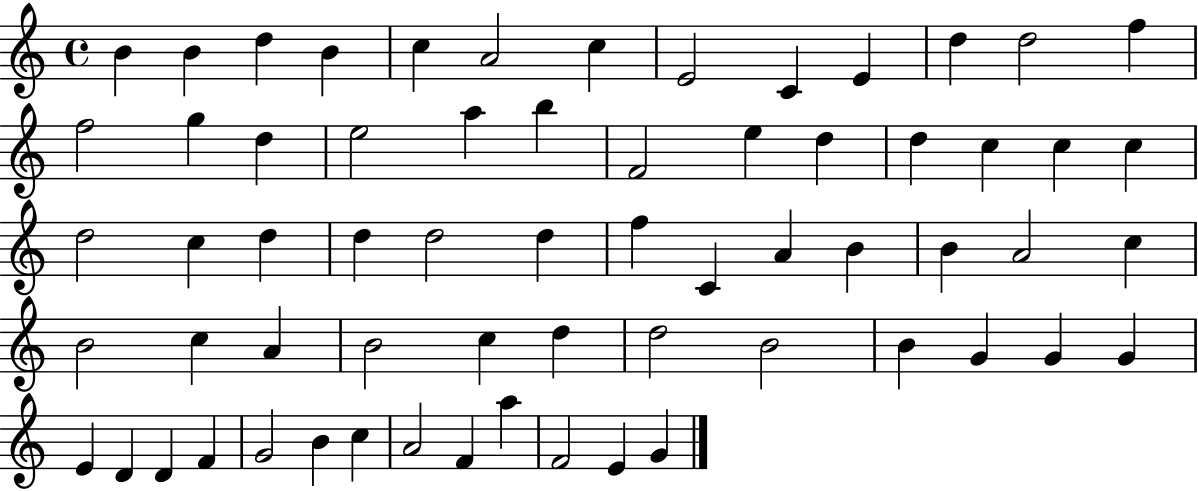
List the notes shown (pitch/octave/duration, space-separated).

B4/q B4/q D5/q B4/q C5/q A4/h C5/q E4/h C4/q E4/q D5/q D5/h F5/q F5/h G5/q D5/q E5/h A5/q B5/q F4/h E5/q D5/q D5/q C5/q C5/q C5/q D5/h C5/q D5/q D5/q D5/h D5/q F5/q C4/q A4/q B4/q B4/q A4/h C5/q B4/h C5/q A4/q B4/h C5/q D5/q D5/h B4/h B4/q G4/q G4/q G4/q E4/q D4/q D4/q F4/q G4/h B4/q C5/q A4/h F4/q A5/q F4/h E4/q G4/q